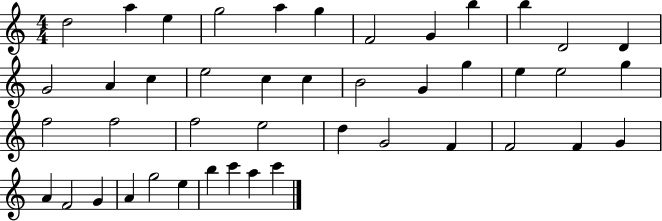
X:1
T:
M:4/4
L:1/8
K:C
d4 a2 e2 | g4 a2 g2 | F4 G2 b2 | b2 D4 D2 |
G4 A2 c2 | e4 c2 c2 | B4 G2 g2 | e2 e4 g2 |
f4 f4 | f4 e4 | d2 G4 F2 | F4 F2 G2 |
A2 F4 G2 | A2 g4 e2 | b2 c'2 a2 c'2 |]